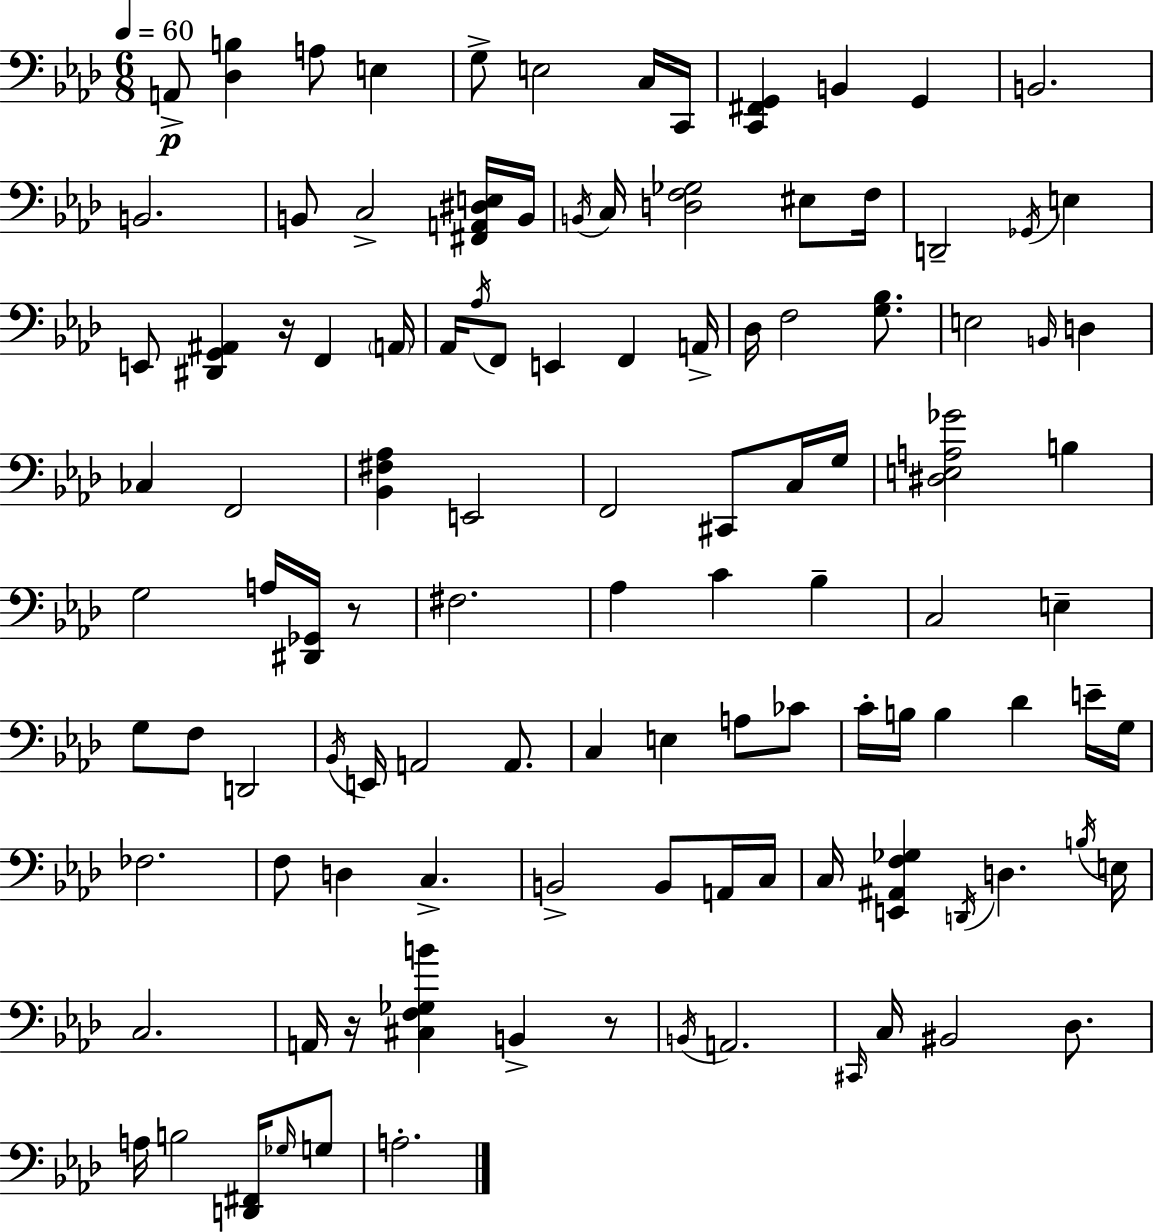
{
  \clef bass
  \numericTimeSignature
  \time 6/8
  \key f \minor
  \tempo 4 = 60
  a,8->\p <des b>4 a8 e4 | g8-> e2 c16 c,16 | <c, fis, g,>4 b,4 g,4 | b,2. | \break b,2. | b,8 c2-> <fis, a, dis e>16 b,16 | \acciaccatura { b,16 } c16 <d f ges>2 eis8 f16 | d,2-- \acciaccatura { ges,16 } e4 | \break e,8 <dis, g, ais,>4 r16 f,4 \parenthesize a,16 | aes,16 \acciaccatura { aes16 } f,8 e,4 f,4 a,16-> | des16 f2 <g bes>8. | e2 \grace { b,16 } d4 | \break ces4 f,2 | <bes, fis aes>4 e,2 | f,2 cis,8 c16 g16 | <dis e a ges'>2 b4 | \break g2 a16 <dis, ges,>16 r8 | fis2. | aes4 c'4 bes4-- | c2 e4-- | \break g8 f8 d,2 | \acciaccatura { bes,16 } e,16 a,2 a,8. | c4 e4 a8 ces'8 | c'16-. b16 b4 des'4 e'16-- g16 | \break fes2. | f8 d4 c4.-> | b,2-> b,8 a,16 c16 | c16 <e, ais, f ges>4 \acciaccatura { d,16 } d4. \acciaccatura { b16 } e16 | \break c2. | a,16 r16 <cis f ges b'>4 b,4-> r8 | \acciaccatura { b,16 } a,2. | \grace { cis,16 } c16 bis,2 des8. | \break a16 b2 <d, fis,>16 \grace { ges16 } g8 | a2.-. | \bar "|."
}